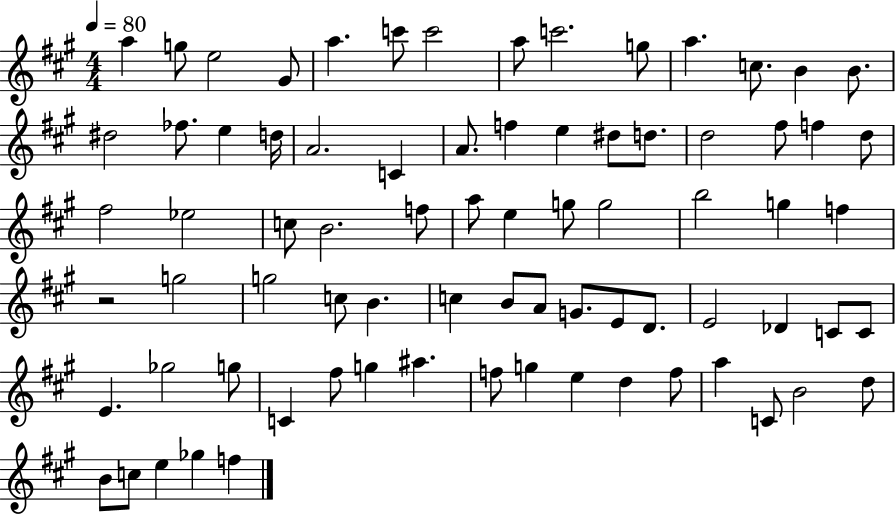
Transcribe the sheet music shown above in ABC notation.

X:1
T:
M:4/4
L:1/8
Q:1/4=80
K:A
a2 =g e4 ^G | a3 =c' =c'4 | a =c'6 =g | a3 =c3/2 B2 B3/2 |
^d4 _f3/2 e2 =d/2 | A6 =C2 | A3/2 =f2 e2 ^d =d3/2 | d4 f =f2 d |
f4 _e4 | =c B6 =f | a e2 =g =g4 | b4 =g2 =f2 |
z4 =g4 | =g4 =c B3 | =c2 B A =G3/2 E D3/2 | E4 _D2 =C =C |
E3 _g4 =g | =C2 f =g2 ^a3 | =f =g2 e2 d2 =f | a2 =C B4 d |
B =c e2 _g2 =f2 |]